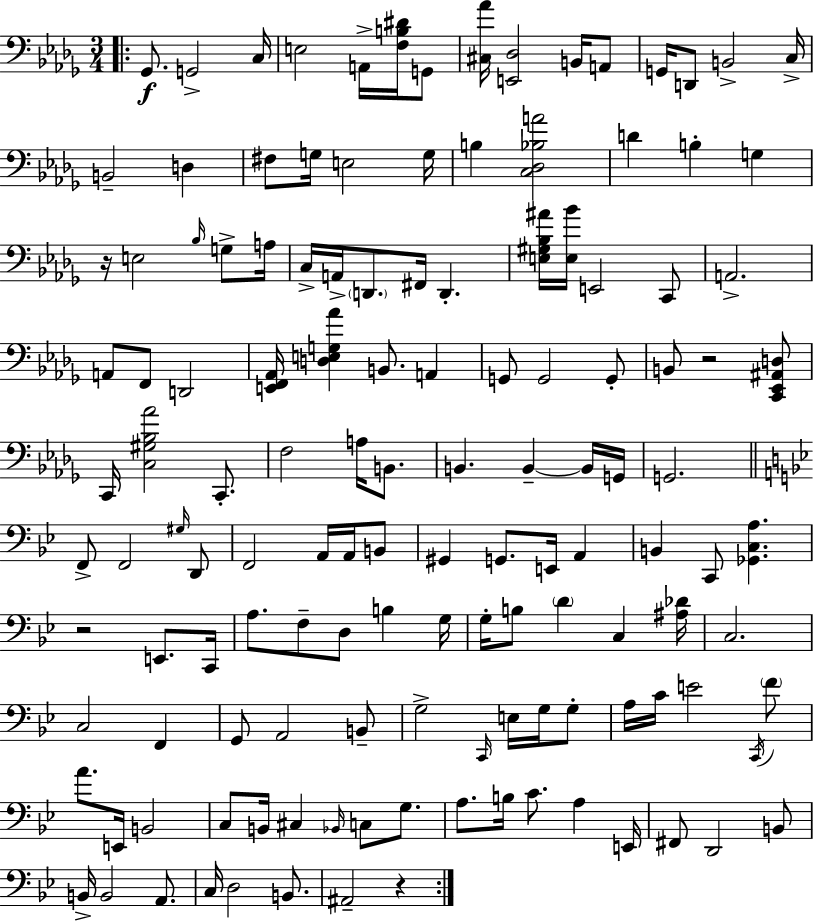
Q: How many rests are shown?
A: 4